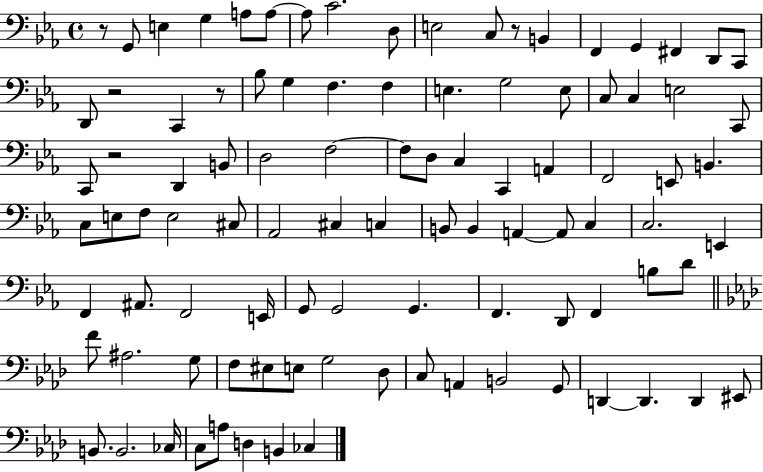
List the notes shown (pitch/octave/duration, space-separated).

R/e G2/e E3/q G3/q A3/e A3/e A3/e C4/h. D3/e E3/h C3/e R/e B2/q F2/q G2/q F#2/q D2/e C2/e D2/e R/h C2/q R/e Bb3/e G3/q F3/q. F3/q E3/q. G3/h E3/e C3/e C3/q E3/h C2/e C2/e R/h D2/q B2/e D3/h F3/h F3/e D3/e C3/q C2/q A2/q F2/h E2/e B2/q. C3/e E3/e F3/e E3/h C#3/e Ab2/h C#3/q C3/q B2/e B2/q A2/q A2/e C3/q C3/h. E2/q F2/q A#2/e. F2/h E2/s G2/e G2/h G2/q. F2/q. D2/e F2/q B3/e D4/e F4/e A#3/h. G3/e F3/e E#3/e E3/e G3/h Db3/e C3/e A2/q B2/h G2/e D2/q D2/q. D2/q E#2/e B2/e. B2/h. Cb3/s C3/e A3/e D3/q B2/q Cb3/q